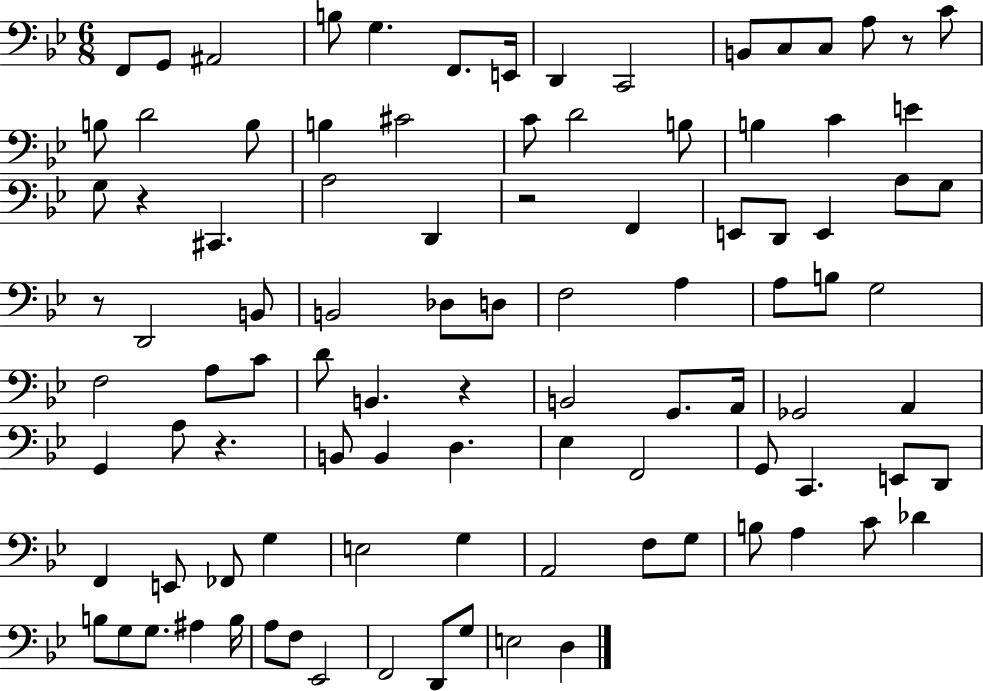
F2/e G2/e A#2/h B3/e G3/q. F2/e. E2/s D2/q C2/h B2/e C3/e C3/e A3/e R/e C4/e B3/e D4/h B3/e B3/q C#4/h C4/e D4/h B3/e B3/q C4/q E4/q G3/e R/q C#2/q. A3/h D2/q R/h F2/q E2/e D2/e E2/q A3/e G3/e R/e D2/h B2/e B2/h Db3/e D3/e F3/h A3/q A3/e B3/e G3/h F3/h A3/e C4/e D4/e B2/q. R/q B2/h G2/e. A2/s Gb2/h A2/q G2/q A3/e R/q. B2/e B2/q D3/q. Eb3/q F2/h G2/e C2/q. E2/e D2/e F2/q E2/e Fb2/e G3/q E3/h G3/q A2/h F3/e G3/e B3/e A3/q C4/e Db4/q B3/e G3/e G3/e. A#3/q B3/s A3/e F3/e Eb2/h F2/h D2/e G3/e E3/h D3/q